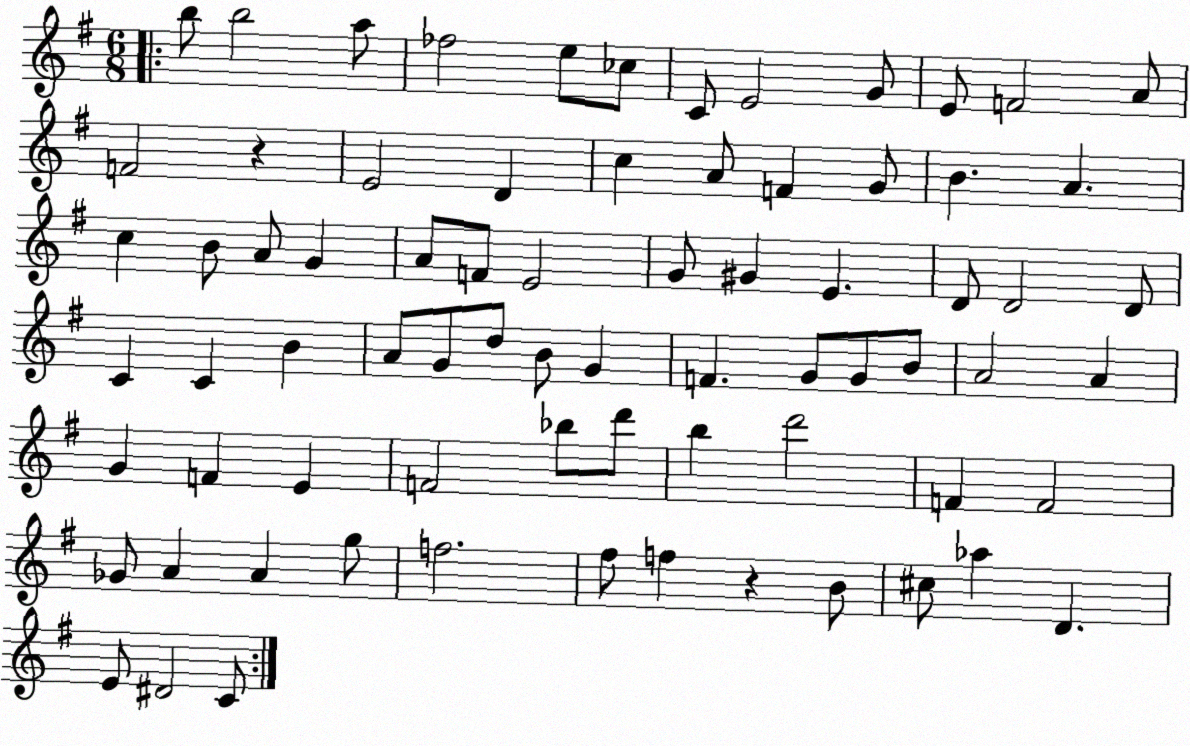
X:1
T:
M:6/8
L:1/8
K:G
|: b b4 a | _f4 e _c | C E4 G | E =F4 A |
=F4 z2 | E4 D2 | c2 A =F2 G | B3 A3 |
c2 B A G2 | A =F E4 | G ^G2 E3 | D D4 D |
C2 C2 B2 | A G d B G2 | =F3 G G B | A4 A2 |
G2 =F2 E2 | =F4 _b d' | b2 d'4 | =F2 =F4 |
_G A2 A2 =g | =f6 | f =f2 z2 B | ^c _a2 D3 |
E ^D4 C :|